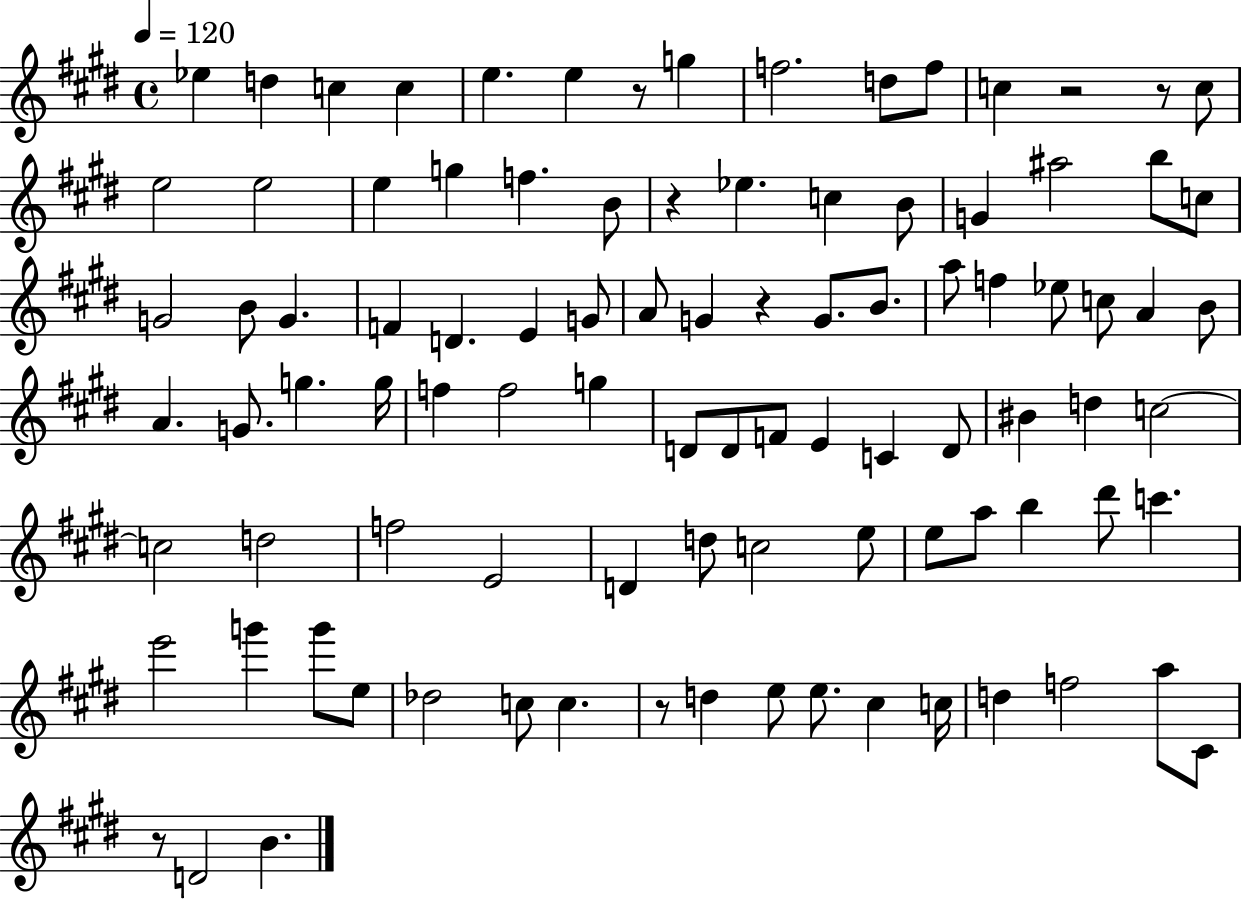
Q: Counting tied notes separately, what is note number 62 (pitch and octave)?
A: E4